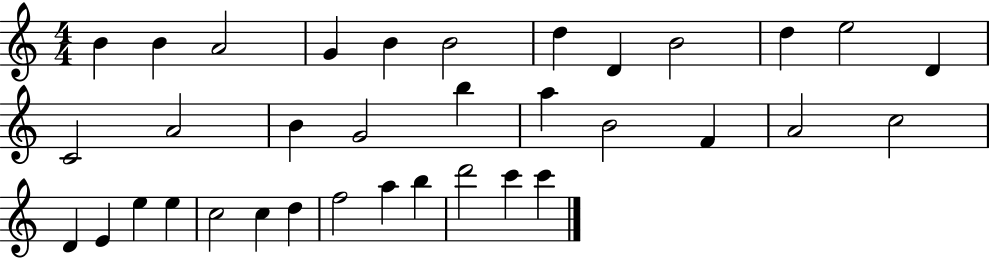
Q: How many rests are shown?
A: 0